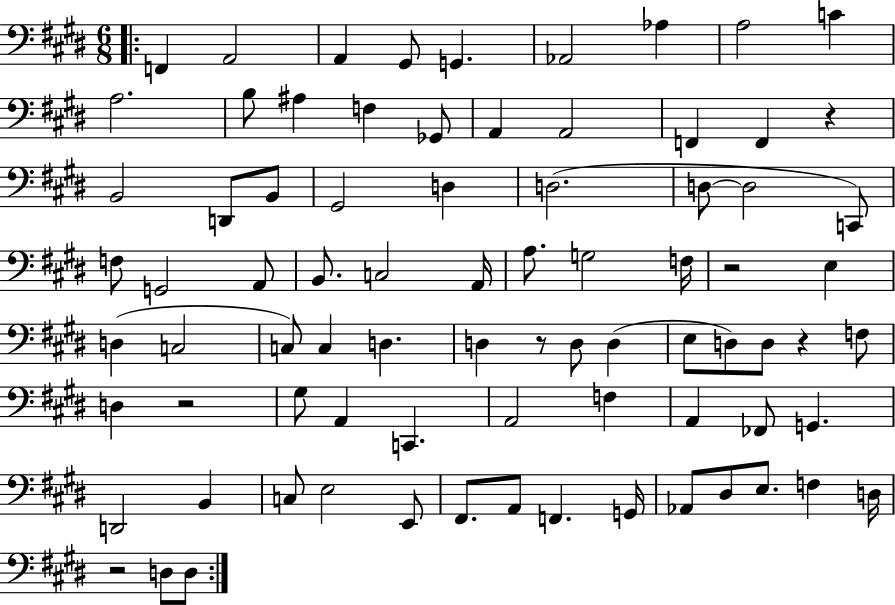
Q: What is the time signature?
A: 6/8